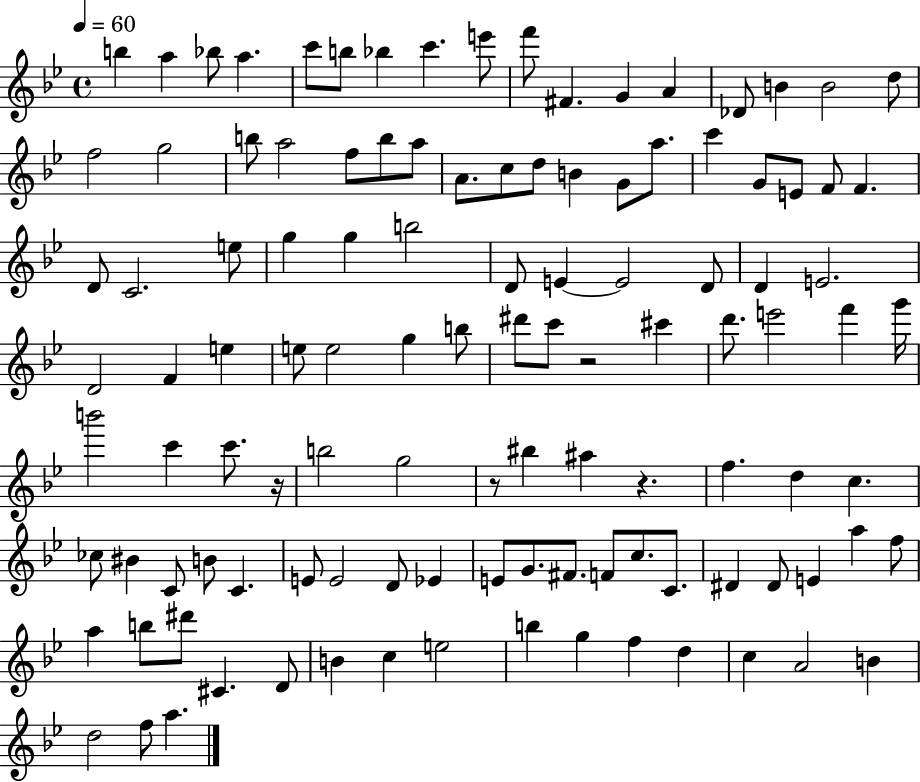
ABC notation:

X:1
T:
M:C
L:1/8
Q:1/4=60
K:Bb
=b2 a2 _b a3 | c' =b _b2 c'3 =e' | f' ^F3 G2 A2 | _D =B2 =B4 =d |
f4 g4 | =b a4 f =b a | A3/2 c d =B2 G a3/2 | c'2 G =E F F3 |
D C6 =e | g2 g2 =b4 | D =E2- =E4 D | D2 =E6 |
D4 F2 =e2 | =e =e4 g2 =b | ^d' c' z4 ^c'2 | d'3/2 =e'4 f'2 g'/2 |
=b'4 c'2 c'3/2 z/2 | =b4 g4 | z ^b2 ^a2 z3 | f3 d2 c3 |
_c ^B2 =C =B =C3 | =E =E4 D _E2 | =E G3/2 ^F3/2 =F c3/2 C3/2 | ^D2 ^D =E2 a2 f |
a2 =b ^d' ^C3 =D | =B2 c2 =e4 | =b2 g2 f2 d2 | c2 A4 =B2 |
d4 f a3 |]